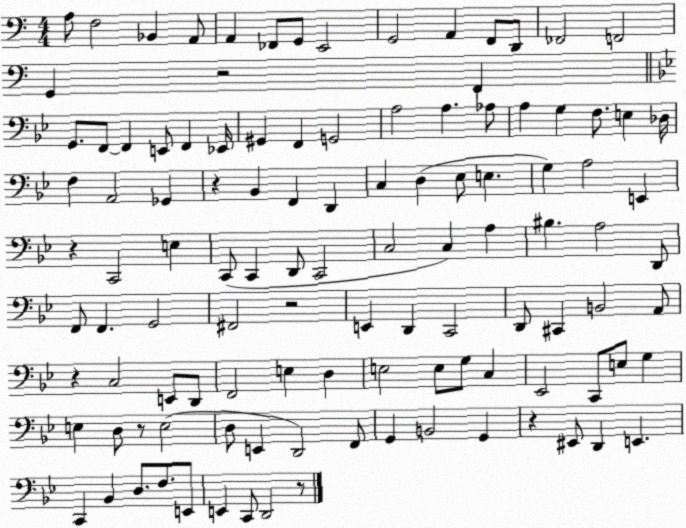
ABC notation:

X:1
T:
M:4/4
L:1/8
K:C clef=bass
A, F,4 _B,,2 A,, | A,,2 _F,, G,, E,,4 | G,,4 A,,2 F,, D,, | _F,,4 =F,,4 |
G,,2 z4 F,,2 ||
K:Gm clef=bass
G,,3/2 F,,- F,,2 =E,, F,,2 _E,,/2 | ^G,,2 F,,2 =G,,4 | A,4 A,3 _A, | A,2 G,2 F,3/2 =E,2 _D,/2 |
F,2 A,,4 _G,,2 | z2 B,,2 F,,2 D,,2 | C,2 (D,2 E, =E,3 | G,2) A,4 =E,,2 |
z2 C,,4 =E,2 | (C,, C,,2 D,, C,,4 | C,4 C,2) A,2 | ^B,3 A,4 D,, |
F,, F,,3 G,,4 | ^F,,4 z4 | =E,,2 D,,2 C,,4 | D,, ^C,,2 =B,,4 A,, |
z2 C,4 =E,, D,, | F,,4 =E,2 D,2 | =E,4 =E, G, C,2 | E,,4 C,, =E, G,2 |
=E,2 D, z (=E,4 | D, =E,,2 D,,4) F,, | G,,2 =B,,4 G,,2 | z2 ^E,, D,,2 =E,,3 |
C,,2 B,,2 D,3/2 F,3/2 =E,, | =E,,2 C,, D,,4 z |]